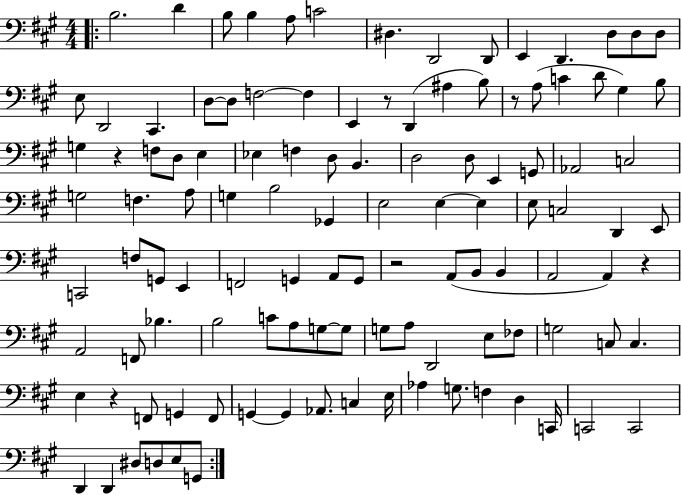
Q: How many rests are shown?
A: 6